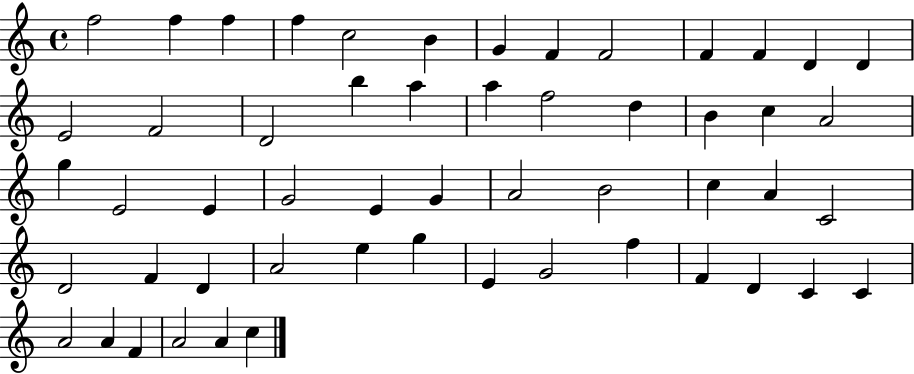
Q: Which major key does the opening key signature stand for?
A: C major